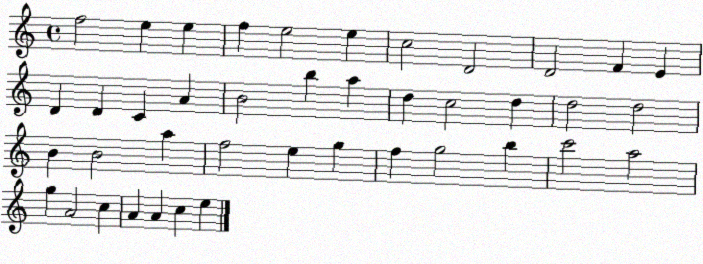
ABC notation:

X:1
T:
M:C
L:1/8
K:C
f4 e2 e2 | f2 e4 e2 | c4 D4 | D4 F2 E2 |
D2 D2 C2 A2 | B4 b2 a2 | d2 c4 d2 | d4 d4 |
B2 B4 a2 | f4 e2 g2 | f2 g4 b2 | c'4 a4 |
g2 A4 c2 | A2 A2 c2 e2 |]